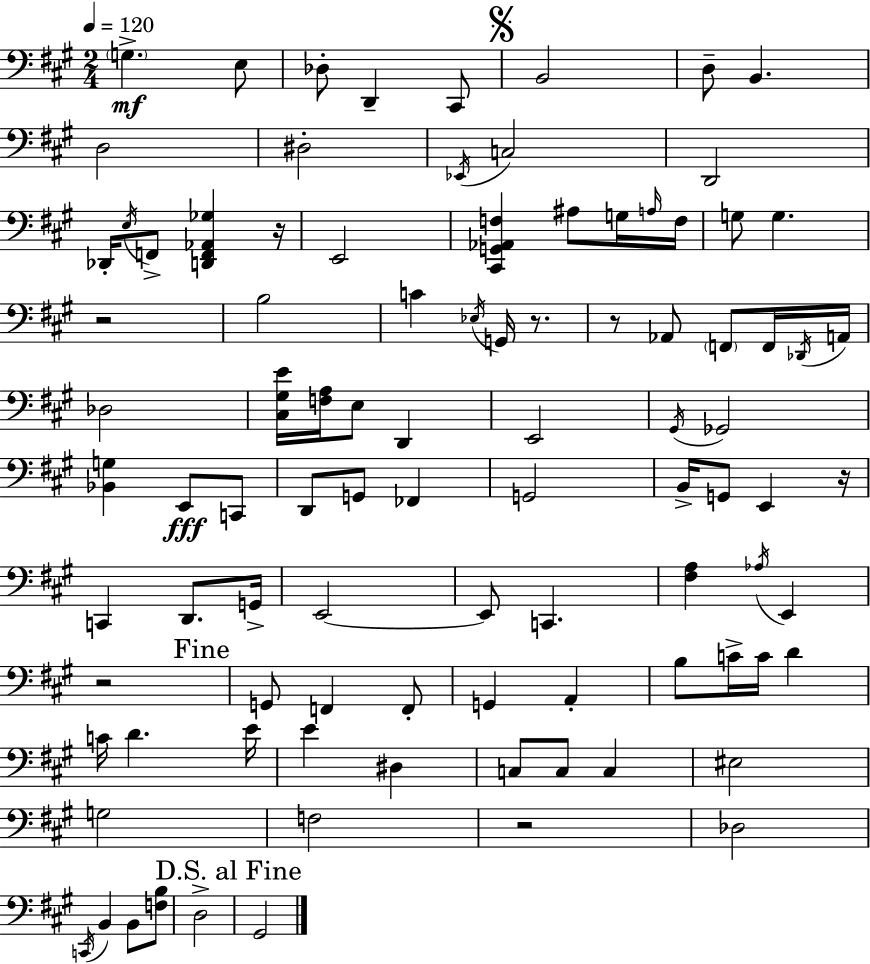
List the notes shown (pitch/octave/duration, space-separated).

G3/q. E3/e Db3/e D2/q C#2/e B2/h D3/e B2/q. D3/h D#3/h {Eb2/s} C3/h D2/h Db2/s {E3/s} F2/e [D2,F2,Ab2,Gb3]/q R/s E2/h [C#2,G2,Ab2,F3]/q A#3/e G3/s {A3/s} F3/s G3/e G3/q. R/h B3/h C4/q {Eb3/s} G2/s R/e. R/e Ab2/e F2/e F2/s {Db2/s} A2/s Db3/h [C#3,G#3,E4]/s [F3,A3]/s E3/e D2/q E2/h {G#2/s} Gb2/h [Bb2,G3]/q E2/e C2/e D2/e G2/e Fb2/q G2/h B2/s G2/e E2/q R/s C2/q D2/e. G2/s E2/h E2/e C2/q. [F#3,A3]/q {Ab3/s} E2/q R/h G2/e F2/q F2/e G2/q A2/q B3/e C4/s C4/s D4/q C4/s D4/q. E4/s E4/q D#3/q C3/e C3/e C3/q E#3/h G3/h F3/h R/h Db3/h {C2/s} B2/q B2/e [F3,B3]/e D3/h G#2/h